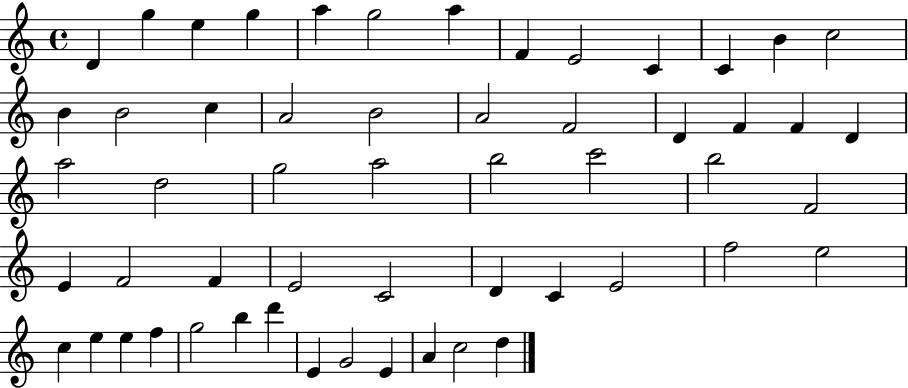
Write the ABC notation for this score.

X:1
T:
M:C
L:1/8
K:C
D2 g2 e2 g2 | a2 g4 a2 | F2 E4 C2 | C2 B2 c4 |
B2 B4 c2 | A4 B4 | A4 F4 | D2 F2 F2 D2 |
a4 d4 | g4 a4 | b4 c'4 | b4 F4 |
E2 F4 F2 | E4 C4 | D2 C2 E4 | f4 e4 |
c2 e2 e2 f2 | g4 b2 d'2 | E2 G4 E2 | A2 c4 d2 |]